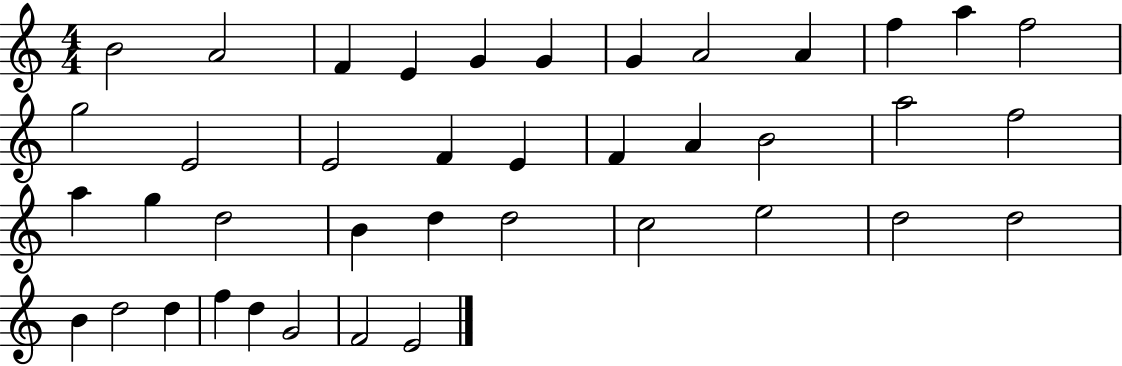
B4/h A4/h F4/q E4/q G4/q G4/q G4/q A4/h A4/q F5/q A5/q F5/h G5/h E4/h E4/h F4/q E4/q F4/q A4/q B4/h A5/h F5/h A5/q G5/q D5/h B4/q D5/q D5/h C5/h E5/h D5/h D5/h B4/q D5/h D5/q F5/q D5/q G4/h F4/h E4/h